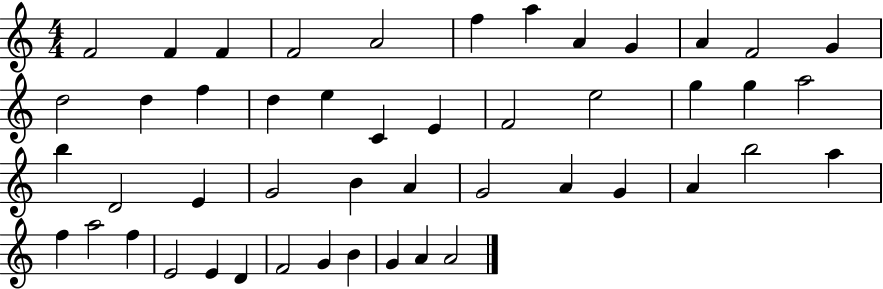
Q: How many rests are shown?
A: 0